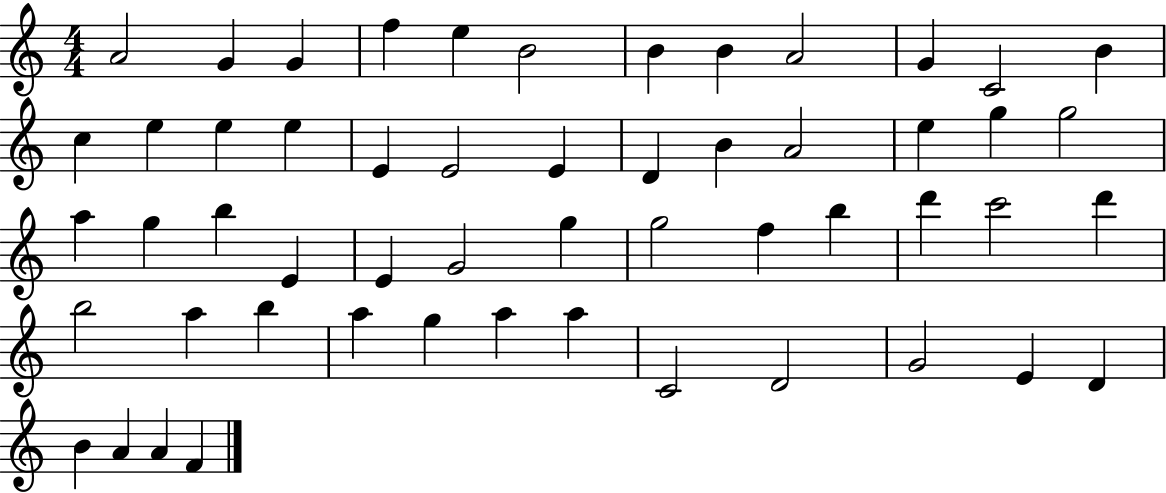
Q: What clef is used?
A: treble